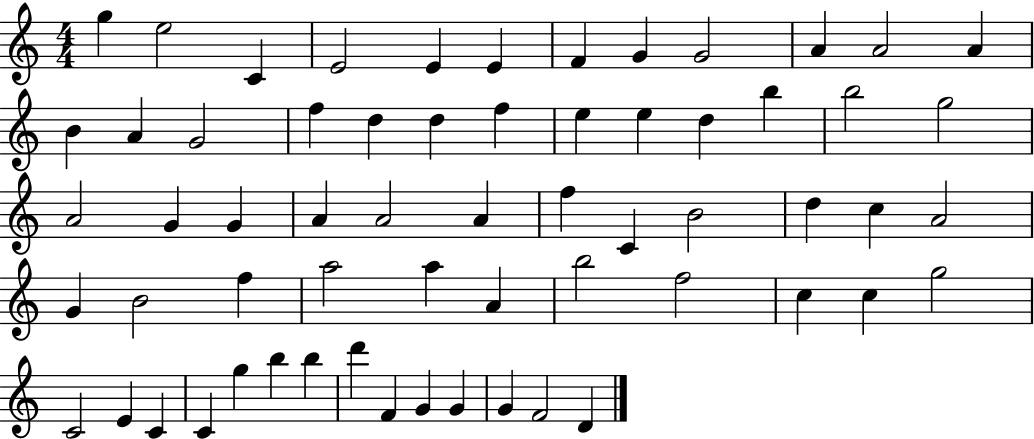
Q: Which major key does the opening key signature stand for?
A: C major